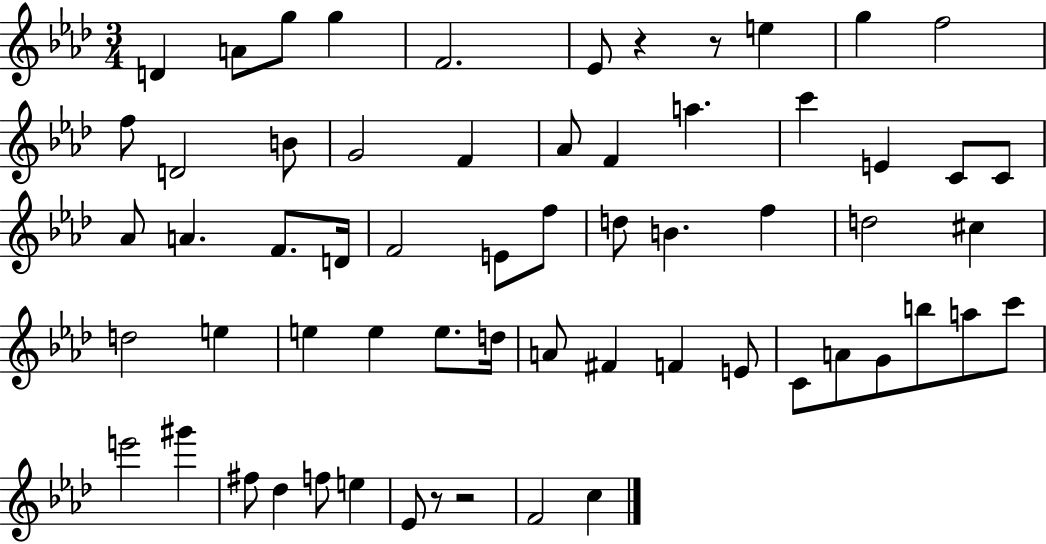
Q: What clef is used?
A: treble